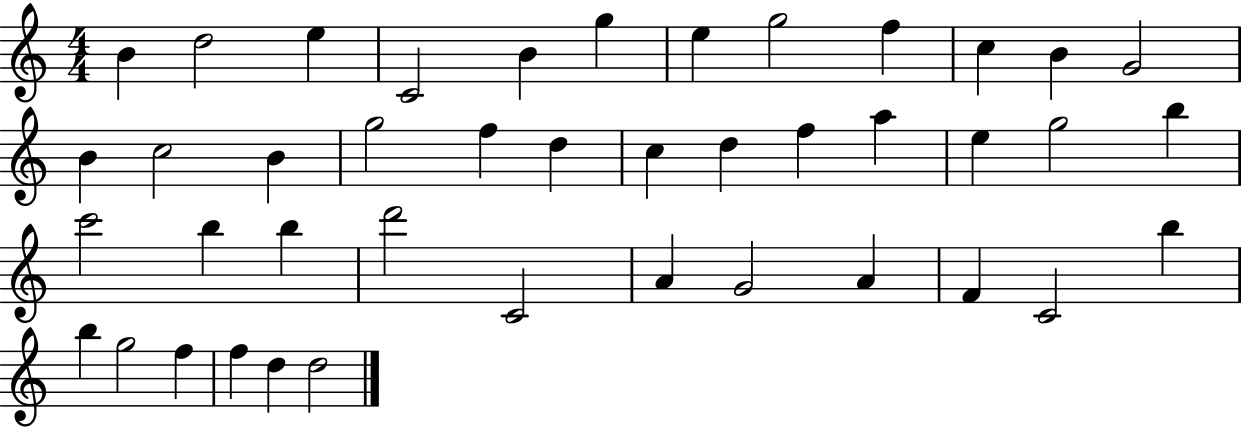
X:1
T:
M:4/4
L:1/8
K:C
B2 d4 e2 | C4 B2 g2 | e2 g4 f2 | c2 B2 G4 |
B2 c4 B2 | g4 f2 d2 | c2 d2 f2 a2 | e2 g4 b2 |
c'4 b2 b2 | d'4 C4 | A2 G4 A2 | F2 C4 b2 |
b2 g4 f2 | f2 d2 d4 |]